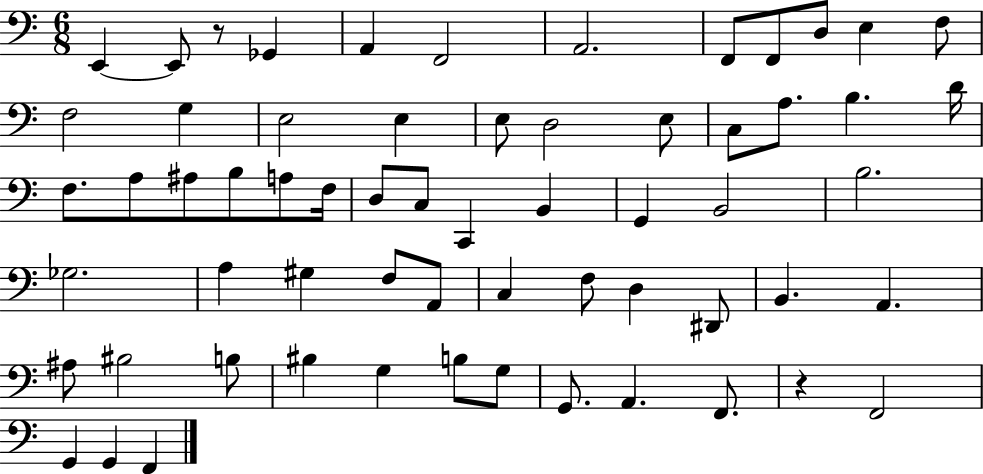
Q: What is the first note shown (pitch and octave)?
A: E2